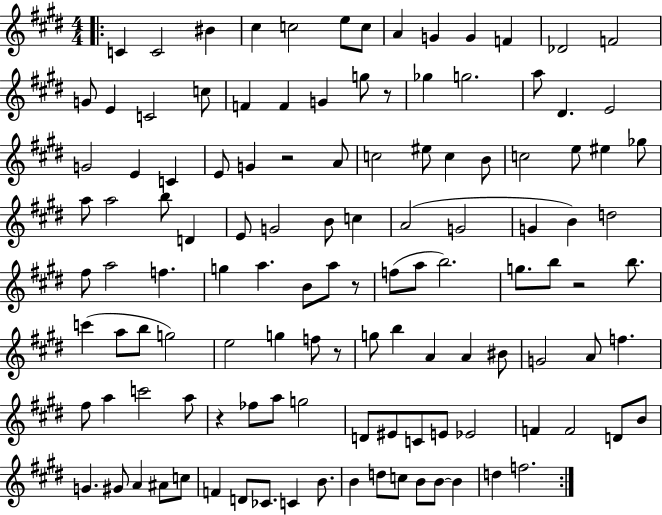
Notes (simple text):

C4/q C4/h B#4/q C#5/q C5/h E5/e C5/e A4/q G4/q G4/q F4/q Db4/h F4/h G4/e E4/q C4/h C5/e F4/q F4/q G4/q G5/e R/e Gb5/q G5/h. A5/e D#4/q. E4/h G4/h E4/q C4/q E4/e G4/q R/h A4/e C5/h E#5/e C5/q B4/e C5/h E5/e E#5/q Gb5/e A5/e A5/h B5/e D4/q E4/e G4/h B4/e C5/q A4/h G4/h G4/q B4/q D5/h F#5/e A5/h F5/q. G5/q A5/q. B4/e A5/e R/e F5/e A5/e B5/h. G5/e. B5/e R/h B5/e. C6/q A5/e B5/e G5/h E5/h G5/q F5/e R/e G5/e B5/q A4/q A4/q B#4/e G4/h A4/e F5/q. F#5/e A5/q C6/h A5/e R/q Fb5/e A5/e G5/h D4/e E#4/e C4/e E4/e Eb4/h F4/q F4/h D4/e B4/e G4/q. G#4/e A4/q A#4/e C5/e F4/q D4/e Cb4/e. C4/q B4/e. B4/q D5/e C5/e B4/e B4/e B4/q D5/q F5/h.